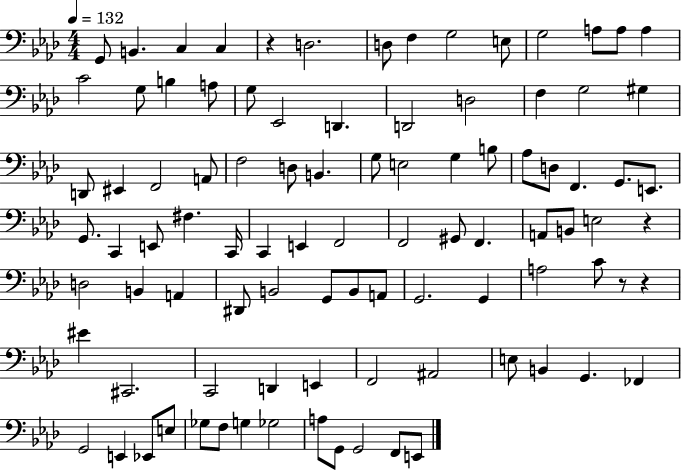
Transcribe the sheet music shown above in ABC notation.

X:1
T:
M:4/4
L:1/8
Q:1/4=132
K:Ab clef=bass
G,, =B,,3 C,2 C,2 | z2 =D,6 | =D, F,2 G,4 =E, | G,4 =A, =A, =A,2 |
C4 G, =B,2 =A, | G, E,,4 =D,,3 | =D,,4 =D,4 | F,2 G,4 ^G,2 |
=D,, ^E,,2 F,,4 =A,, | F,4 =D, =B,,3 | G, =E,4 G,2 =B, | A, =D, F,,3 G,,3/2 =E,,3/2 |
G,,3/2 C,,2 =E,, ^F,3 C,,/2 | C,,2 =E,,2 F,,4 | F,,4 ^G,, F,,3 | =A,, =B,, =E,4 z2 |
=D,4 =B,,2 =A,,2 | ^D,, =B,,4 G,, =B,, =A,, | G,,6 G,,2 | =A,4 C z z2 |
^E2 ^C,,6 | C,,4 =D,,2 =E,,2 | F,,4 ^A,,4 | =E, =B,,2 G,,3 _F,,2 |
G,,4 =E,,2 _E,, =E, | _G, F, =G,2 _G,4 | =A, G,, G,,4 F,, =E,, |]